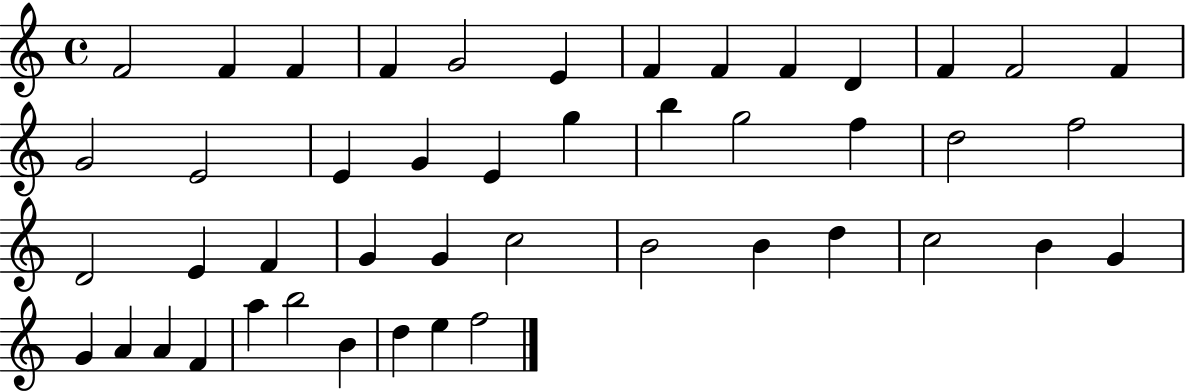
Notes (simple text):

F4/h F4/q F4/q F4/q G4/h E4/q F4/q F4/q F4/q D4/q F4/q F4/h F4/q G4/h E4/h E4/q G4/q E4/q G5/q B5/q G5/h F5/q D5/h F5/h D4/h E4/q F4/q G4/q G4/q C5/h B4/h B4/q D5/q C5/h B4/q G4/q G4/q A4/q A4/q F4/q A5/q B5/h B4/q D5/q E5/q F5/h